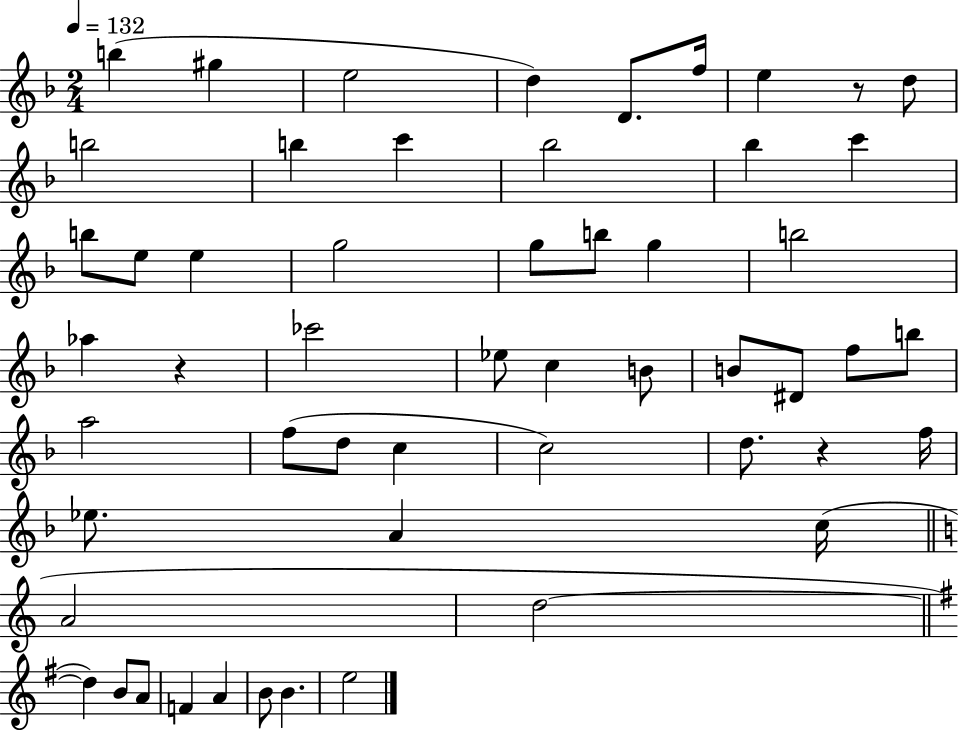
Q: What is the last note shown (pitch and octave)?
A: E5